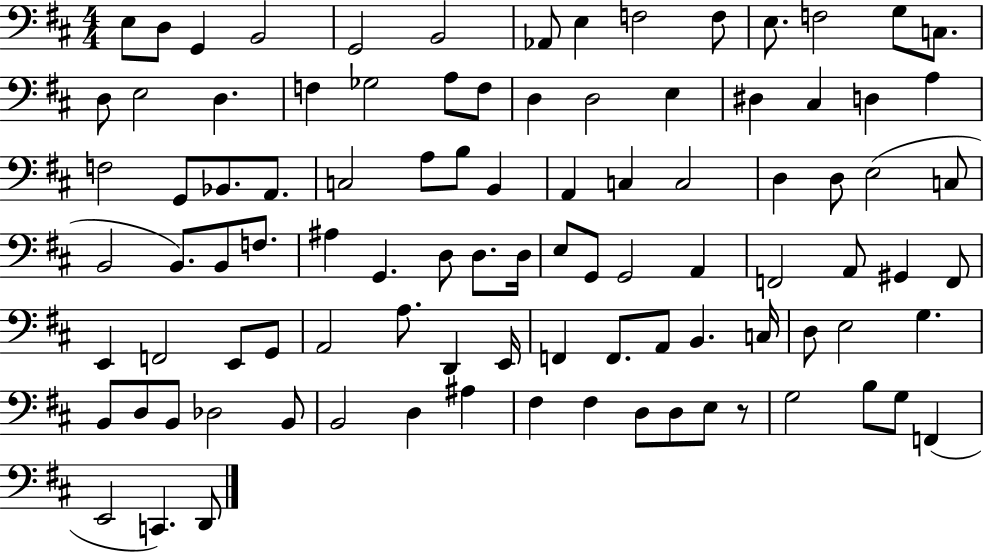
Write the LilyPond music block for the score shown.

{
  \clef bass
  \numericTimeSignature
  \time 4/4
  \key d \major
  e8 d8 g,4 b,2 | g,2 b,2 | aes,8 e4 f2 f8 | e8. f2 g8 c8. | \break d8 e2 d4. | f4 ges2 a8 f8 | d4 d2 e4 | dis4 cis4 d4 a4 | \break f2 g,8 bes,8. a,8. | c2 a8 b8 b,4 | a,4 c4 c2 | d4 d8 e2( c8 | \break b,2 b,8.) b,8 f8. | ais4 g,4. d8 d8. d16 | e8 g,8 g,2 a,4 | f,2 a,8 gis,4 f,8 | \break e,4 f,2 e,8 g,8 | a,2 a8. d,4 e,16 | f,4 f,8. a,8 b,4. c16 | d8 e2 g4. | \break b,8 d8 b,8 des2 b,8 | b,2 d4 ais4 | fis4 fis4 d8 d8 e8 r8 | g2 b8 g8 f,4( | \break e,2 c,4.) d,8 | \bar "|."
}